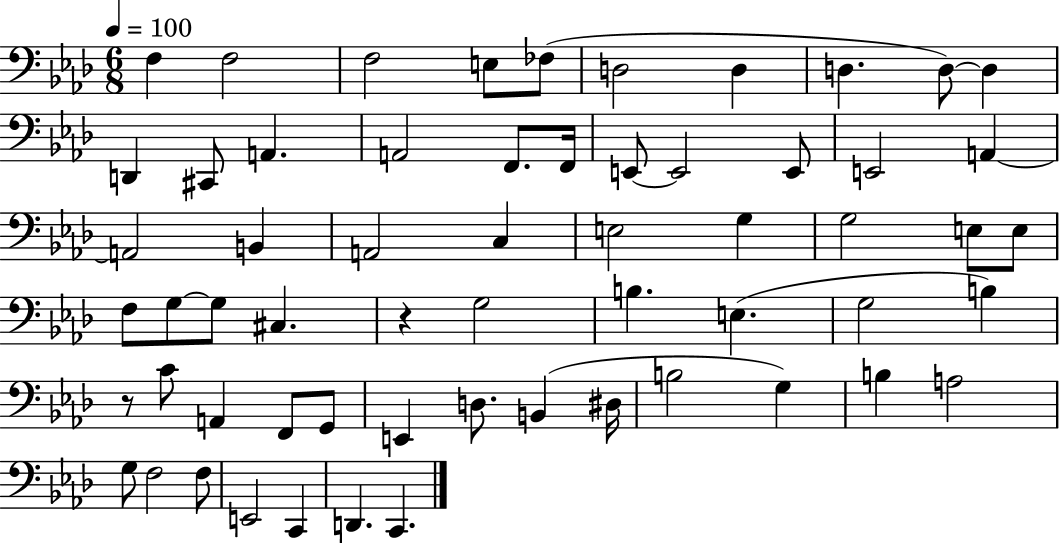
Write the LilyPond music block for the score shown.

{
  \clef bass
  \numericTimeSignature
  \time 6/8
  \key aes \major
  \tempo 4 = 100
  f4 f2 | f2 e8 fes8( | d2 d4 | d4. d8~) d4 | \break d,4 cis,8 a,4. | a,2 f,8. f,16 | e,8~ e,2 e,8 | e,2 a,4~ | \break a,2 b,4 | a,2 c4 | e2 g4 | g2 e8 e8 | \break f8 g8~ g8 cis4. | r4 g2 | b4. e4.( | g2 b4) | \break r8 c'8 a,4 f,8 g,8 | e,4 d8. b,4( dis16 | b2 g4) | b4 a2 | \break g8 f2 f8 | e,2 c,4 | d,4. c,4. | \bar "|."
}